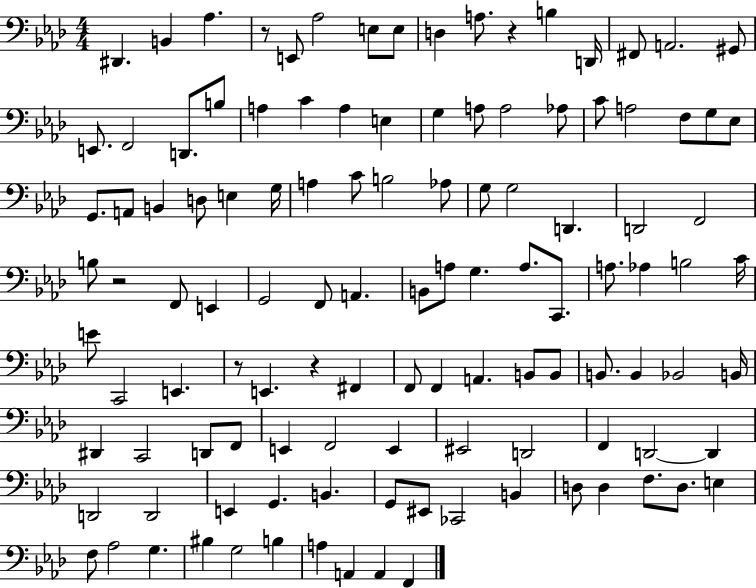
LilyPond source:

{
  \clef bass
  \numericTimeSignature
  \time 4/4
  \key aes \major
  dis,4. b,4 aes4. | r8 e,8 aes2 e8 e8 | d4 a8. r4 b4 d,16 | fis,8 a,2. gis,8 | \break e,8. f,2 d,8. b8 | a4 c'4 a4 e4 | g4 a8 a2 aes8 | c'8 a2 f8 g8 ees8 | \break g,8. a,8 b,4 d8 e4 g16 | a4 c'8 b2 aes8 | g8 g2 d,4. | d,2 f,2 | \break b8 r2 f,8 e,4 | g,2 f,8 a,4. | b,8 a8 g4. a8. c,8. | a8. aes4 b2 c'16 | \break e'8 c,2 e,4. | r8 e,4. r4 fis,4 | f,8 f,4 a,4. b,8 b,8 | b,8. b,4 bes,2 b,16 | \break dis,4 c,2 d,8 f,8 | e,4 f,2 e,4 | eis,2 d,2 | f,4 d,2~ d,4 | \break d,2 d,2 | e,4 g,4. b,4. | g,8 eis,8 ces,2 b,4 | d8 d4 f8. d8. e4 | \break f8 aes2 g4. | bis4 g2 b4 | a4 a,4 a,4 f,4 | \bar "|."
}